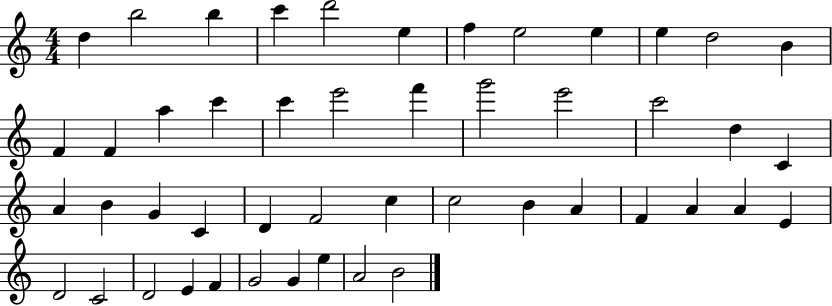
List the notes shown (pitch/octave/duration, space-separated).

D5/q B5/h B5/q C6/q D6/h E5/q F5/q E5/h E5/q E5/q D5/h B4/q F4/q F4/q A5/q C6/q C6/q E6/h F6/q G6/h E6/h C6/h D5/q C4/q A4/q B4/q G4/q C4/q D4/q F4/h C5/q C5/h B4/q A4/q F4/q A4/q A4/q E4/q D4/h C4/h D4/h E4/q F4/q G4/h G4/q E5/q A4/h B4/h